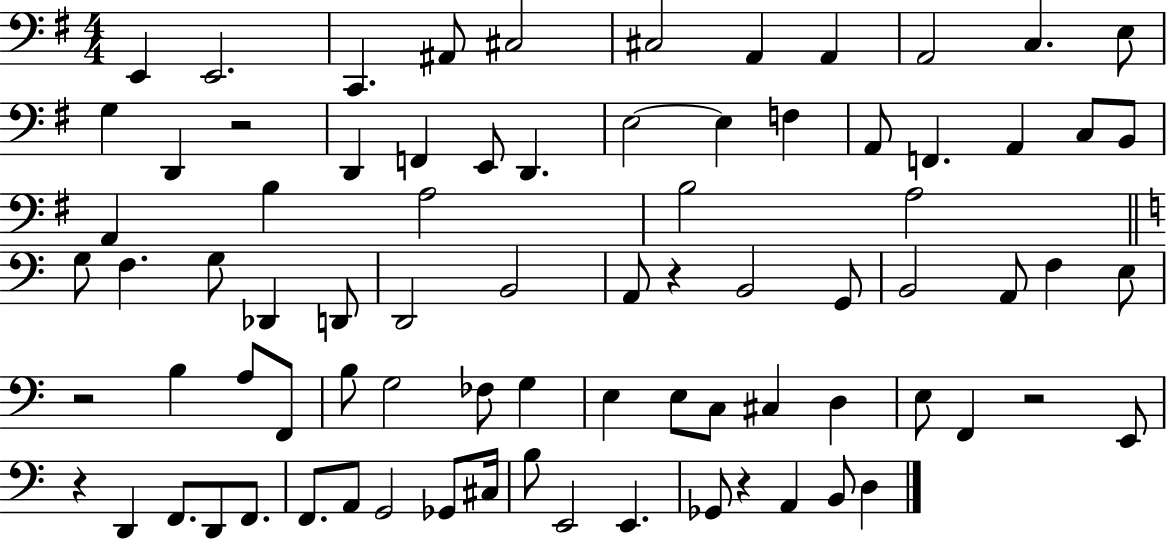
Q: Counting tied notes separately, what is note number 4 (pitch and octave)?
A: A#2